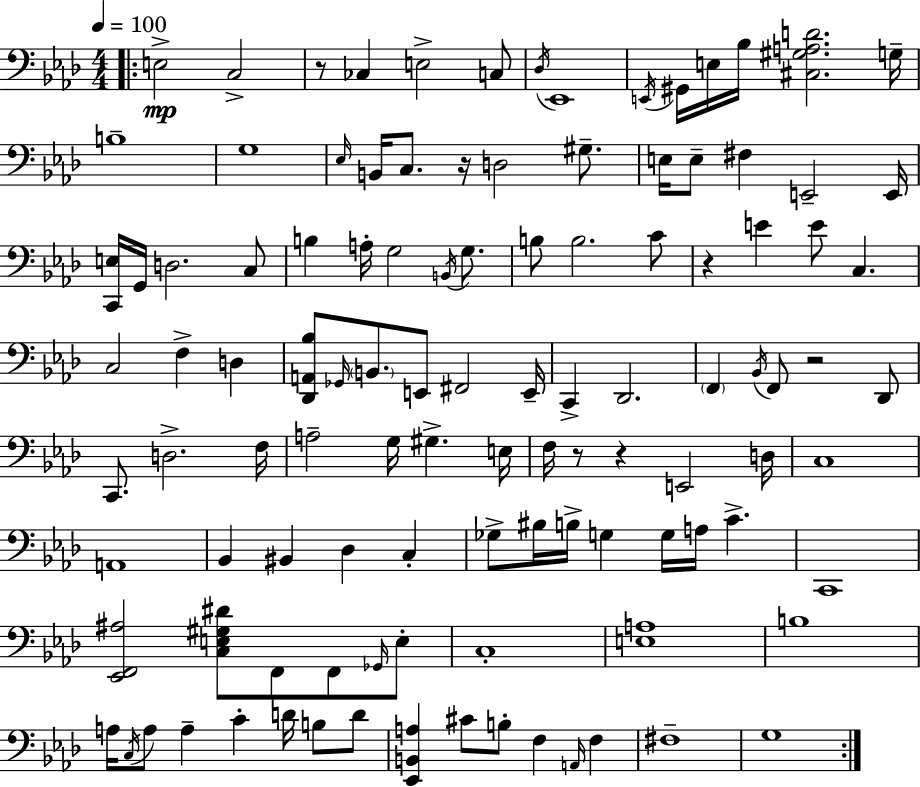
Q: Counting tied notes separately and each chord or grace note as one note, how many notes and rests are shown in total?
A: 110